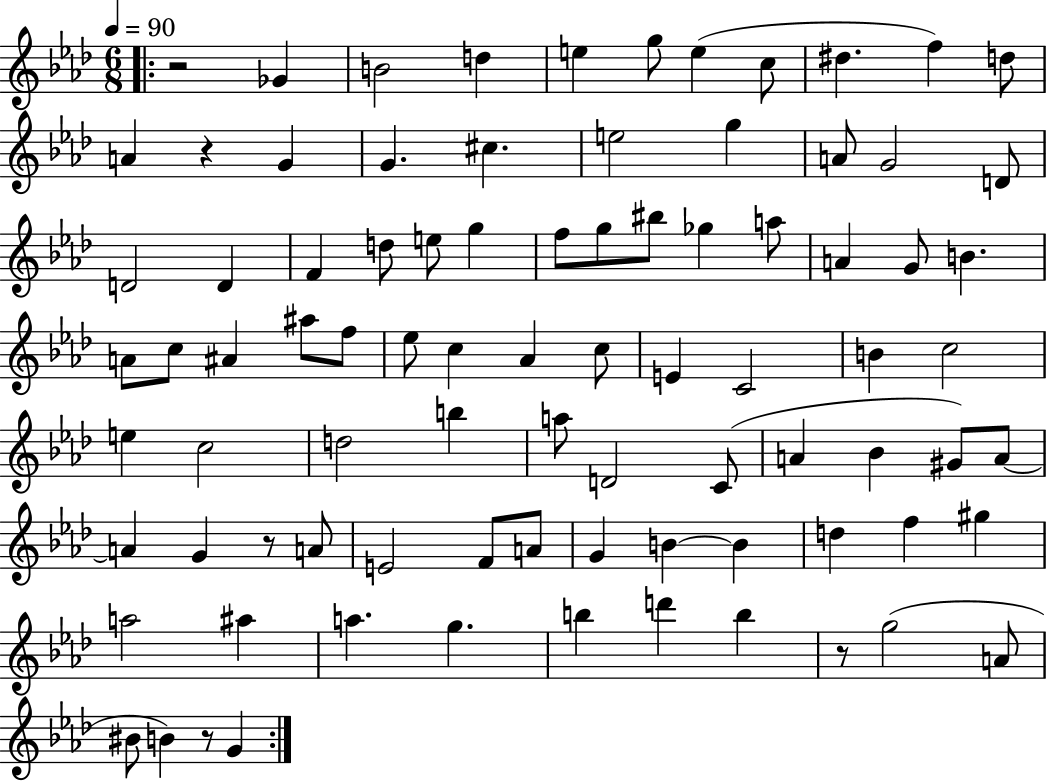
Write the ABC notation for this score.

X:1
T:
M:6/8
L:1/8
Q:1/4=90
K:Ab
|: z4 _G2 | =B4 =d2 | =e2 g (=e2 c | ^d3 f2) =d |
=A2 z2 G2 | G3 ^c3 | =e4 g2 | =A G4 =D |
=D4 =D2 | F2 =d =e g2 | f g ^b _g2 =a | =A2 G =B3 |
=A c ^A2 ^a f | e c2 A2 c | =E2 C4 | =B2 c4 |
=e2 c4 | =d4 =b2 | =a =D4 (C | =A2 B2 ^G) =A- |
=A2 G2 z =A | =E4 F =A | G2 =B2- =B2 | =d2 f2 ^g2 |
=a4 ^a2 | =a3 g3 | =b2 =d'2 =b2 | z (g4 =A |
^B =B2) z G2 :|